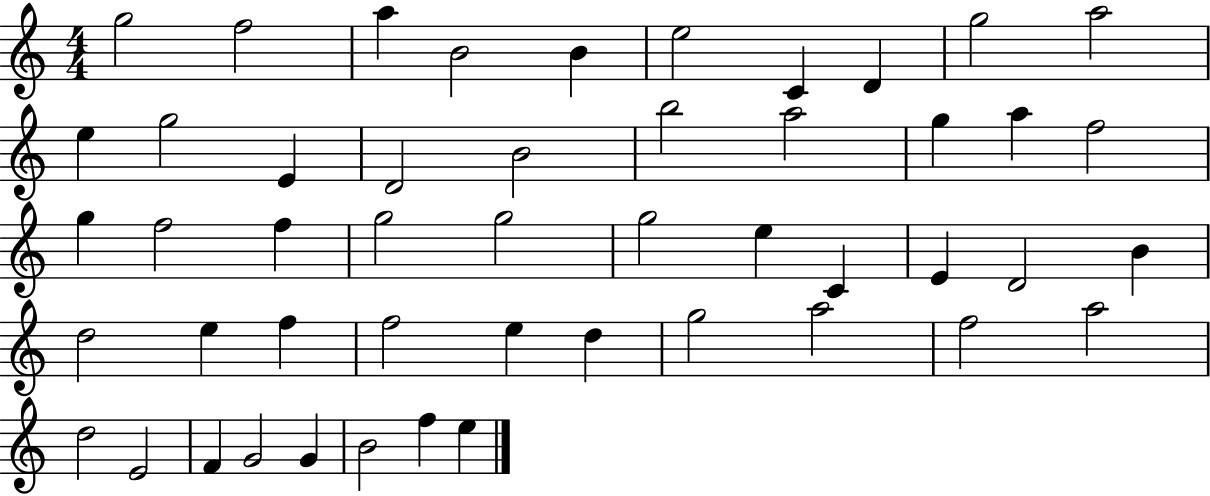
{
  \clef treble
  \numericTimeSignature
  \time 4/4
  \key c \major
  g''2 f''2 | a''4 b'2 b'4 | e''2 c'4 d'4 | g''2 a''2 | \break e''4 g''2 e'4 | d'2 b'2 | b''2 a''2 | g''4 a''4 f''2 | \break g''4 f''2 f''4 | g''2 g''2 | g''2 e''4 c'4 | e'4 d'2 b'4 | \break d''2 e''4 f''4 | f''2 e''4 d''4 | g''2 a''2 | f''2 a''2 | \break d''2 e'2 | f'4 g'2 g'4 | b'2 f''4 e''4 | \bar "|."
}